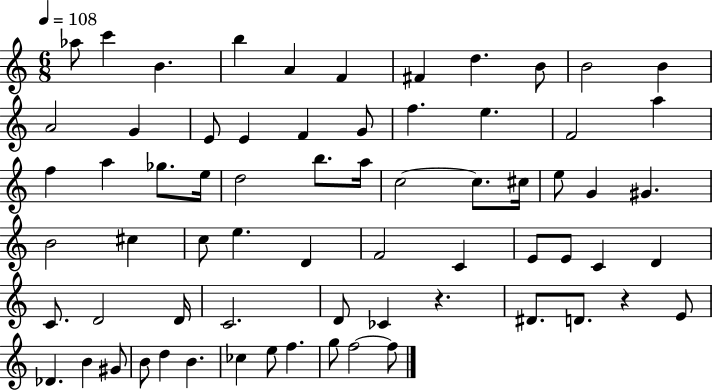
Ab5/e C6/q B4/q. B5/q A4/q F4/q F#4/q D5/q. B4/e B4/h B4/q A4/h G4/q E4/e E4/q F4/q G4/e F5/q. E5/q. F4/h A5/q F5/q A5/q Gb5/e. E5/s D5/h B5/e. A5/s C5/h C5/e. C#5/s E5/e G4/q G#4/q. B4/h C#5/q C5/e E5/q. D4/q F4/h C4/q E4/e E4/e C4/q D4/q C4/e. D4/h D4/s C4/h. D4/e Cb4/q R/q. D#4/e. D4/e. R/q E4/e Db4/q. B4/q G#4/e B4/e D5/q B4/q. Cb5/q E5/e F5/q. G5/e F5/h F5/e